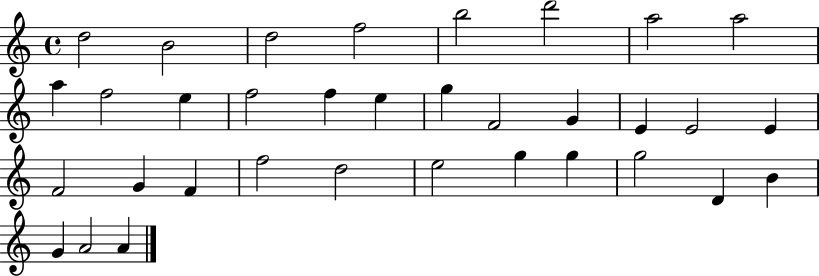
{
  \clef treble
  \time 4/4
  \defaultTimeSignature
  \key c \major
  d''2 b'2 | d''2 f''2 | b''2 d'''2 | a''2 a''2 | \break a''4 f''2 e''4 | f''2 f''4 e''4 | g''4 f'2 g'4 | e'4 e'2 e'4 | \break f'2 g'4 f'4 | f''2 d''2 | e''2 g''4 g''4 | g''2 d'4 b'4 | \break g'4 a'2 a'4 | \bar "|."
}